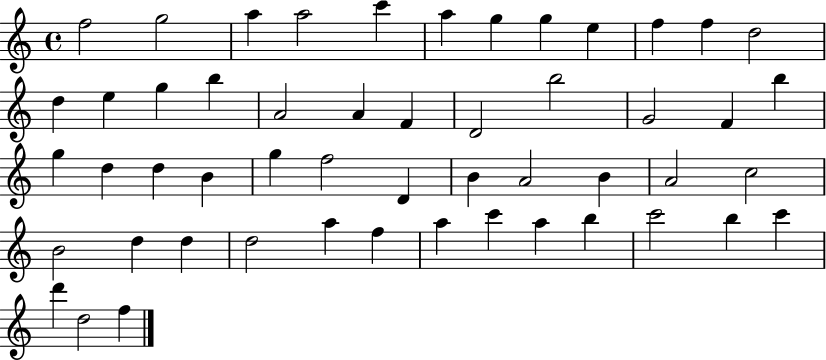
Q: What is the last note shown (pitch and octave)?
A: F5